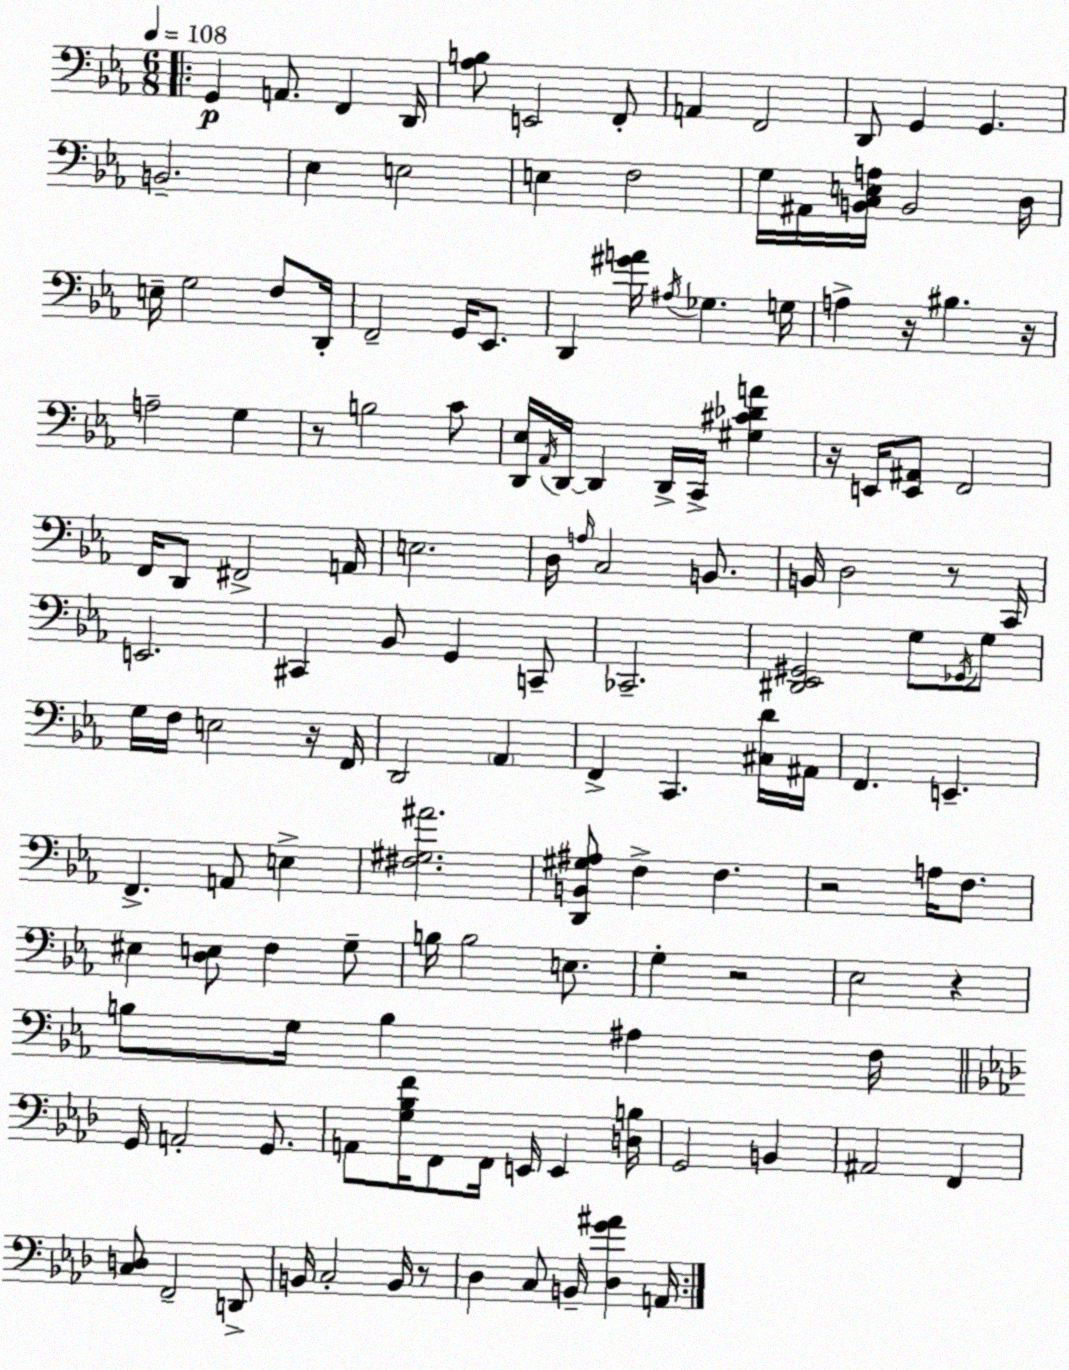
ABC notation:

X:1
T:
M:6/8
L:1/8
Q:1/4=108
K:Eb clef=bass
|: !p!G,,2 =A,,3/2 F,,2 D,,/2 | [A,=B,] =E,,4 .F,, | =A,,2 F,,4 | D,, G,,2 G,,3 |
!tenuto!=B,,6 | E,2 =E,4 | =E,2 F,4 | G,/2 ^A,,/2 [=B,,C,=E,=A,]/2 =B,,4 D,/2 |
!tenuto!=E,/2 G,4 F, .D,,/2 | !tenuto!F,,4 G,,/2 E,,3/2 | D,,2 [^G=A]/2 {/^A,/2} _G,3 =G,/2 | !accent!=A,2 z/2 ^B,3 z/2 |
!tenuto!=A,4 G,2 | z =B,4 C | [D,,E,]/2 {/A,,/2} D,,/2- D,,2 !accent!D,,/2 !accent!C,,/2 [^G,^C_D=A]2 | z/2 =E,,/2 [=E,,^A,,] F,,4 |
F,,/2 D,, !accent!^F,,4 =A,,/2 | =E,6 | D,/2 {=A,/2} C,4 =B,,3/2 | =B,,/2 D,4 z C,,/2 |
=E,,6 | ^C,,2 B,, G,,2 !tenuto!=C,, | !tenuto!_C,,6 | [^D,,E,,^G,,]4 =G, {/_G,,/2} =G, |
G,/2 F,/2 =E,4 z/2 F,,/2 | D,,4 A,,2 | !accent!F,,2 C,,3 [^C,D]/2 ^A,,/2 | F,,3 !tenuto!=E,,3 |
!accent!F,,3 =A,, !accent!=E,2 | [^F,^G,^A]6 | [D,,=B,,^G,^A,] !accent!F,2 F,3 | z4 =A,/2 F,3/2 |
^E,2 [D,=E,] F,2 !tenuto!G, | =B,/2 =B,4 =E,3/2 | .G,2 z4 | E,4 z2 |
=B, G,/2 =B,2 ^A,2 F,/2 ||
K:Ab clef=bass
G,,/2 .=A,,4 G,,3/2 | =A,, [G,B,F]/2 F,, F,,/2 =E,,/2 =E,,2 [=D,=B,]/2 | G,,4 =B,,2 | ^A,,4 F,,2 |
[C,=D,] !tenuto!F,,4 !accent!=D,, | =B,,/2 .C,4 =B,,/2 z | D,2 C, !tenuto!=B,,/2 [D,G^A]2 =A,,/2 :|